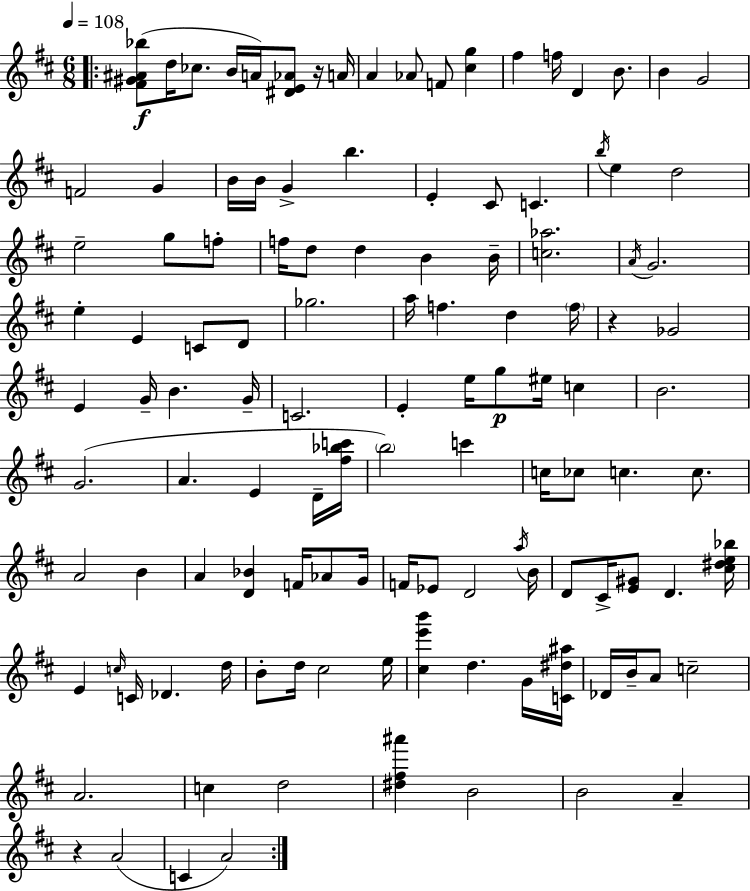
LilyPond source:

{
  \clef treble
  \numericTimeSignature
  \time 6/8
  \key d \major
  \tempo 4 = 108
  \repeat volta 2 { \bar ".|:" <fis' gis' ais' bes''>8(\f d''16 ces''8. b'16 a'16) <dis' e' aes'>8 r16 a'16 | a'4 aes'8 f'8 <cis'' g''>4 | fis''4 f''16 d'4 b'8. | b'4 g'2 | \break f'2 g'4 | b'16 b'16 g'4-> b''4. | e'4-. cis'8 c'4. | \acciaccatura { b''16 } e''4 d''2 | \break e''2-- g''8 f''8-. | f''16 d''8 d''4 b'4 b'16-- | <c'' aes''>2. | \acciaccatura { a'16 } g'2. | \break e''4-. e'4 c'8 d'8 | ges''2. | a''16 f''4. d''4 \parenthesize f''16 | r4 ges'2 | \break e'4 g'16-- b'4. g'16-- | c'2. | e'4-. e''16 g''8\p eis''16 c''4 | b'2. | \break g'2.( | a'4. e'4 d'16-- <fis'' bes'' c'''>16 | \parenthesize b''2) c'''4 | c''16 ces''8 c''4. c''8. | \break a'2 b'4 | a'4 <d' bes'>4 f'16 aes'8 g'16 | f'16 ees'8 d'2 \acciaccatura { a''16 } b'16 | d'8 cis'16-> <e' gis'>8 d'4. <cis'' dis'' e'' bes''>16 | \break e'4 \grace { c''16 } c'16 des'4. d''16 | b'8-. d''16 cis''2 e''16 | <cis'' e''' b'''>4 d''4. g'16 <c' dis'' ais''>16 | des'16 b'16-- a'8 c''2-- | \break a'2. | c''4 d''2 | <dis'' fis'' ais'''>4 b'2 | b'2 a'4-- | \break r4 a'2( | c'4 a'2) | }
}